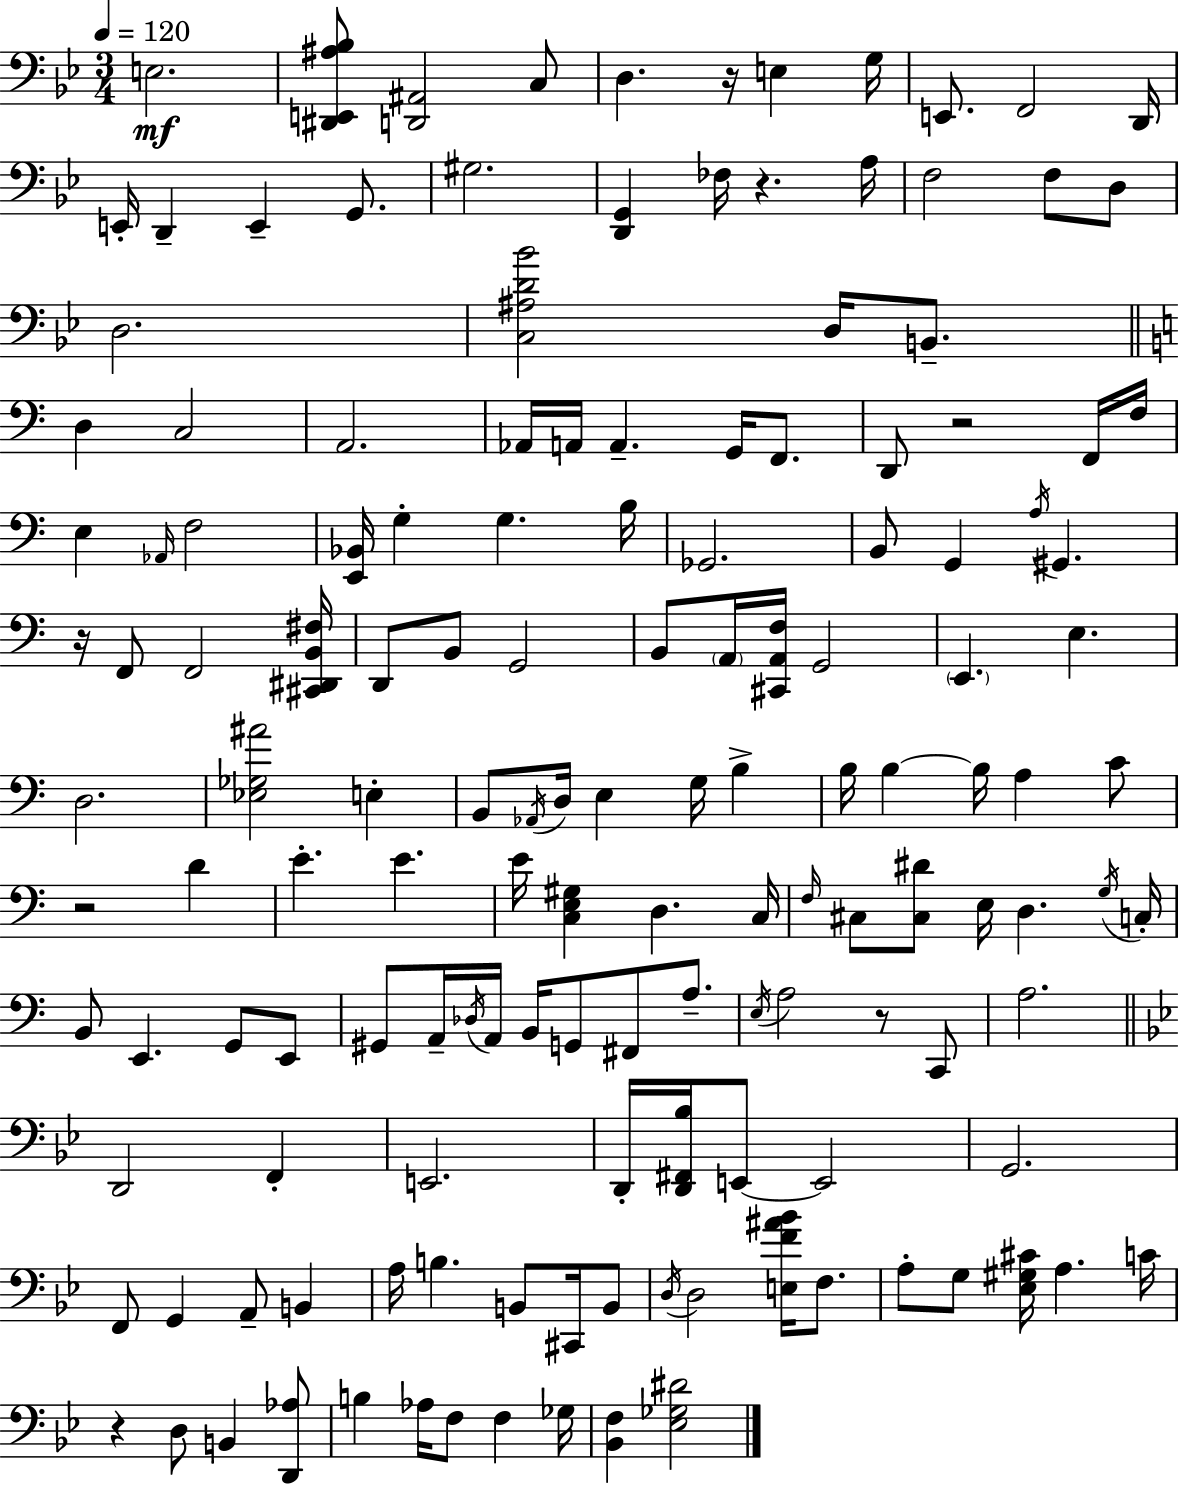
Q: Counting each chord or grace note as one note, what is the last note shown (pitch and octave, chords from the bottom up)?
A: [Eb3,Gb3,D#4]